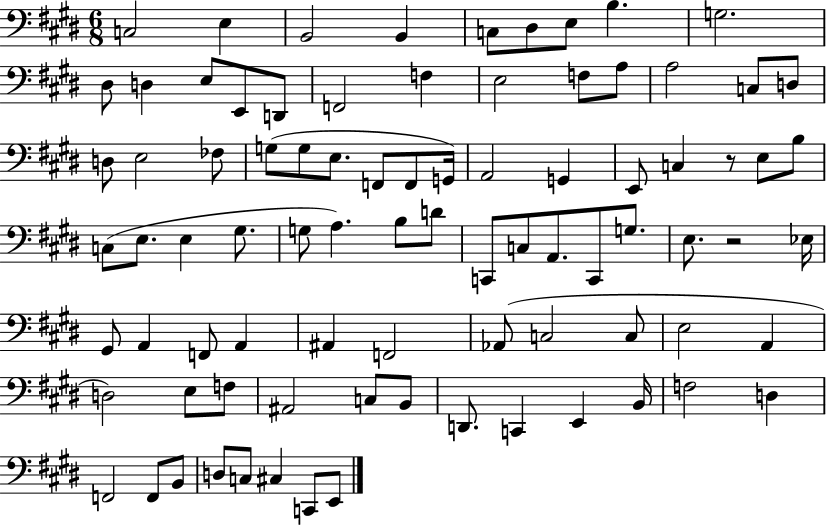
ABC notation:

X:1
T:
M:6/8
L:1/8
K:E clef=bass
=C,4 E,2 | B,,4 B,,2 | =C, D, E, B,3 | =G,6 |
D, =D,2 E, E,, =D,, | =F,,4 =F,2 | E,4 =F, A, | A,4 =C, =D, |
=D, E,4 _F, | (=G, =G, E,3/2 =F,, =F,, =G,,/2) | A,,4 =G,,2 | E,, =C,2 z E, B, |
(=C, E,3/2 E,2 G,3/2 | =G, A,3) B, =D | =C,, =C, A,,3/2 =C,, =G,3/2 | E,3/2 z4 _E,/2 |
G,, A,,2 =F,, A,,2 | ^A,,2 =F,,4 | (_A,, =C,4 =C, | E,4 A,,2 |
=D,4) E, =F, | ^A,,4 =C, B,, | =D,,3/2 =C,,2 E,,2 B,,/2 | =F,4 =D,2 |
=F,,4 =F,, B,, | =D, =C, ^C,2 =C,, E,, |]